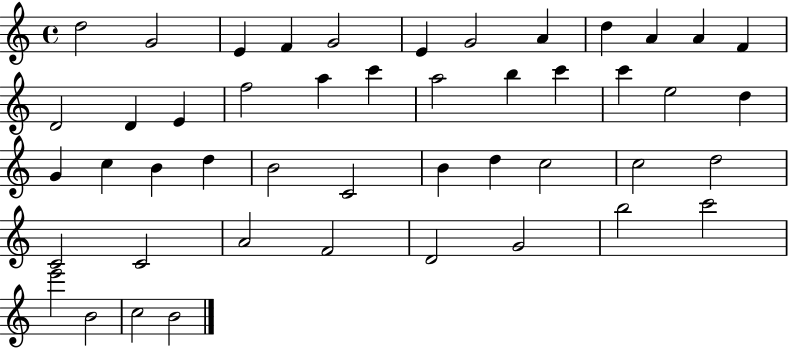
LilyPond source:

{
  \clef treble
  \time 4/4
  \defaultTimeSignature
  \key c \major
  d''2 g'2 | e'4 f'4 g'2 | e'4 g'2 a'4 | d''4 a'4 a'4 f'4 | \break d'2 d'4 e'4 | f''2 a''4 c'''4 | a''2 b''4 c'''4 | c'''4 e''2 d''4 | \break g'4 c''4 b'4 d''4 | b'2 c'2 | b'4 d''4 c''2 | c''2 d''2 | \break c'2 c'2 | a'2 f'2 | d'2 g'2 | b''2 c'''2 | \break e'''2 b'2 | c''2 b'2 | \bar "|."
}